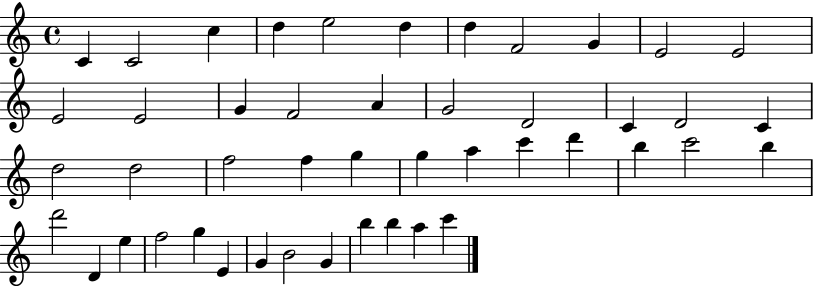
C4/q C4/h C5/q D5/q E5/h D5/q D5/q F4/h G4/q E4/h E4/h E4/h E4/h G4/q F4/h A4/q G4/h D4/h C4/q D4/h C4/q D5/h D5/h F5/h F5/q G5/q G5/q A5/q C6/q D6/q B5/q C6/h B5/q D6/h D4/q E5/q F5/h G5/q E4/q G4/q B4/h G4/q B5/q B5/q A5/q C6/q